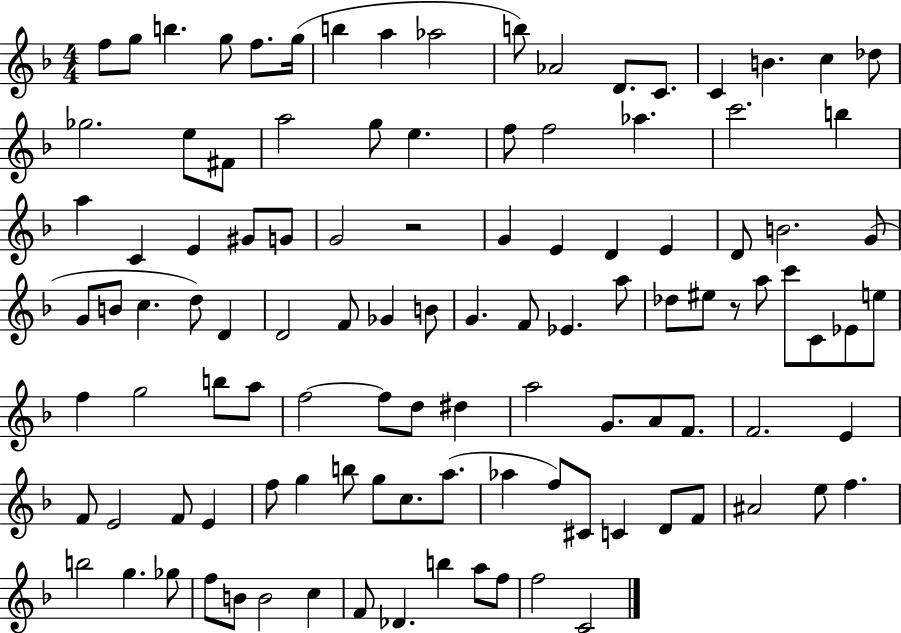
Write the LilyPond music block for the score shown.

{
  \clef treble
  \numericTimeSignature
  \time 4/4
  \key f \major
  f''8 g''8 b''4. g''8 f''8. g''16( | b''4 a''4 aes''2 | b''8) aes'2 d'8. c'8. | c'4 b'4. c''4 des''8 | \break ges''2. e''8 fis'8 | a''2 g''8 e''4. | f''8 f''2 aes''4. | c'''2. b''4 | \break a''4 c'4 e'4 gis'8 g'8 | g'2 r2 | g'4 e'4 d'4 e'4 | d'8 b'2. g'8( | \break g'8 b'8 c''4. d''8) d'4 | d'2 f'8 ges'4 b'8 | g'4. f'8 ees'4. a''8 | des''8 eis''8 r8 a''8 c'''8 c'8 ees'8 e''8 | \break f''4 g''2 b''8 a''8 | f''2~ f''8 d''8 dis''4 | a''2 g'8. a'8 f'8. | f'2. e'4 | \break f'8 e'2 f'8 e'4 | f''8 g''4 b''8 g''8 c''8. a''8.( | aes''4 f''8) cis'8 c'4 d'8 f'8 | ais'2 e''8 f''4. | \break b''2 g''4. ges''8 | f''8 b'8 b'2 c''4 | f'8 des'4. b''4 a''8 f''8 | f''2 c'2 | \break \bar "|."
}